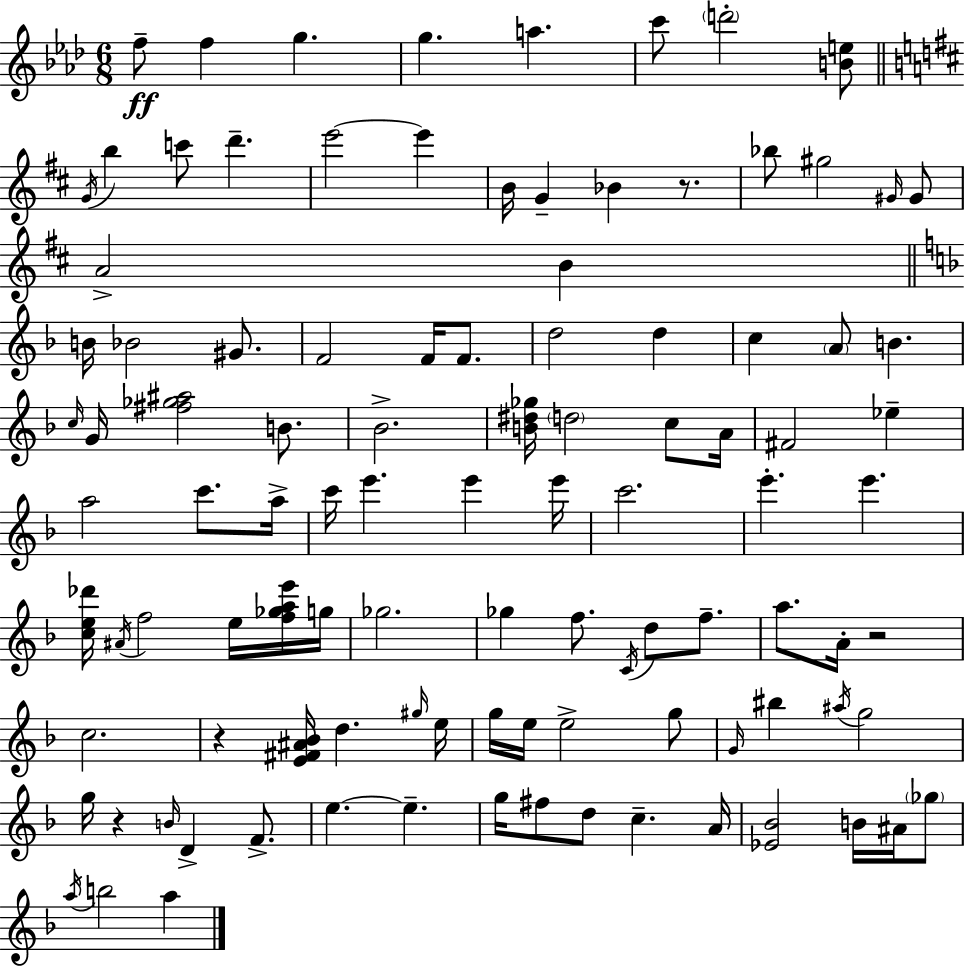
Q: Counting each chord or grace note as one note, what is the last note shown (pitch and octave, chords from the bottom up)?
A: A5